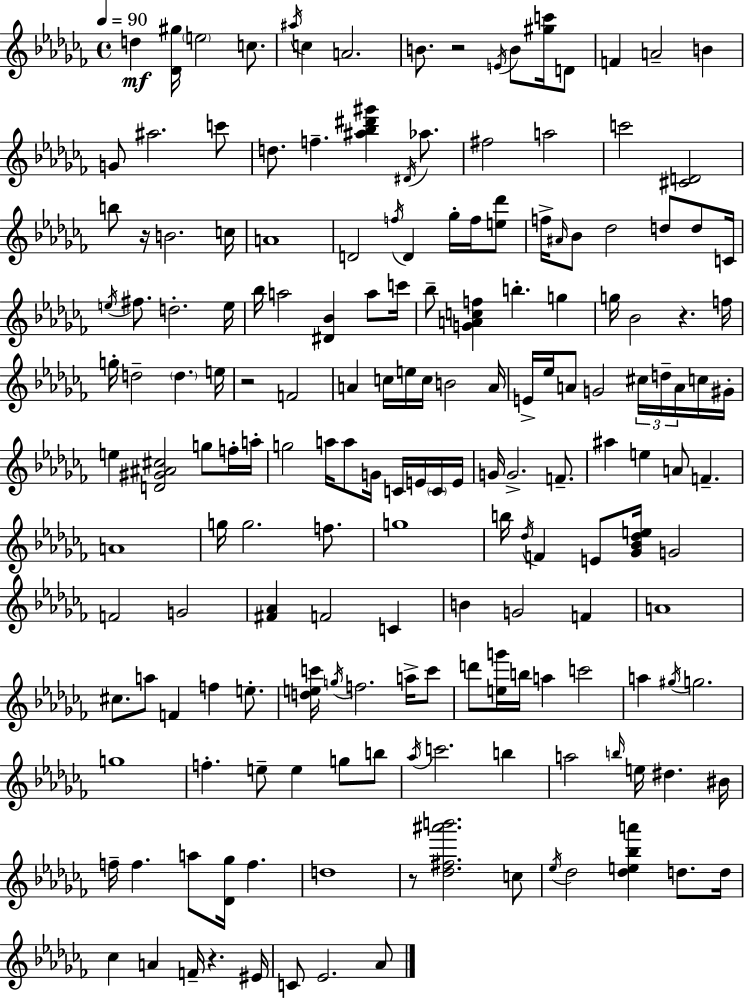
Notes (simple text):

D5/q [Db4,G#5]/s E5/h C5/e. {A#5/s} C5/q A4/h. B4/e. R/h {E4/s} B4/e [G#5,C6]/s D4/e F4/q A4/h B4/q G4/e A#5/h. C6/e D5/e. F5/q. [A#5,Bb5,D#6,G#6]/q {D#4/s} Ab5/e. F#5/h A5/h C6/h [C#4,D4]/h B5/e R/s B4/h. C5/s A4/w D4/h {F5/s} D4/q Gb5/s F5/s [E5,Db6]/e F5/s {A#4/s} Bb4/e Db5/h D5/e D5/e C4/s {E5/s} F#5/e. D5/h. E5/s Bb5/s A5/h [D#4,Bb4]/q A5/e C6/s Bb5/e [G4,A4,C5,F5]/q B5/q. G5/q G5/s Bb4/h R/q. F5/s G5/s D5/h D5/q. E5/s R/h F4/h A4/q C5/s E5/s C5/s B4/h A4/s E4/s Eb5/s A4/e G4/h 3(C#5/s D5/s A4/s) C5/s G#4/s E5/q [D4,G#4,A#4,C#5]/h G5/e F5/s A5/s G5/h A5/s A5/e G4/s C4/s E4/s C4/s E4/s G4/s G4/h. F4/e. A#5/q E5/q A4/e F4/q. A4/w G5/s G5/h. F5/e. G5/w B5/s {Db5/s} F4/q E4/e [Gb4,Bb4,Db5,E5]/s G4/h F4/h G4/h [F#4,Ab4]/q F4/h C4/q B4/q G4/h F4/q A4/w C#5/e. A5/e F4/q F5/q E5/e. [D5,E5,C6]/s {G5/s} F5/h. A5/s C6/e D6/e [E5,G6]/s B5/s A5/q C6/h A5/q {G#5/s} G5/h. G5/w F5/q. E5/e E5/q G5/e B5/e {Ab5/s} C6/h. B5/q A5/h {B5/s} E5/s D#5/q. B#4/s F5/s F5/q. A5/e [Db4,Gb5]/s F5/q. D5/w R/e [Db5,F#5,A#6,B6]/h. C5/e {Eb5/s} Db5/h [Db5,E5,Bb5,A6]/q D5/e. D5/s Cb5/q A4/q F4/s R/q. E#4/s C4/e Eb4/h. Ab4/e